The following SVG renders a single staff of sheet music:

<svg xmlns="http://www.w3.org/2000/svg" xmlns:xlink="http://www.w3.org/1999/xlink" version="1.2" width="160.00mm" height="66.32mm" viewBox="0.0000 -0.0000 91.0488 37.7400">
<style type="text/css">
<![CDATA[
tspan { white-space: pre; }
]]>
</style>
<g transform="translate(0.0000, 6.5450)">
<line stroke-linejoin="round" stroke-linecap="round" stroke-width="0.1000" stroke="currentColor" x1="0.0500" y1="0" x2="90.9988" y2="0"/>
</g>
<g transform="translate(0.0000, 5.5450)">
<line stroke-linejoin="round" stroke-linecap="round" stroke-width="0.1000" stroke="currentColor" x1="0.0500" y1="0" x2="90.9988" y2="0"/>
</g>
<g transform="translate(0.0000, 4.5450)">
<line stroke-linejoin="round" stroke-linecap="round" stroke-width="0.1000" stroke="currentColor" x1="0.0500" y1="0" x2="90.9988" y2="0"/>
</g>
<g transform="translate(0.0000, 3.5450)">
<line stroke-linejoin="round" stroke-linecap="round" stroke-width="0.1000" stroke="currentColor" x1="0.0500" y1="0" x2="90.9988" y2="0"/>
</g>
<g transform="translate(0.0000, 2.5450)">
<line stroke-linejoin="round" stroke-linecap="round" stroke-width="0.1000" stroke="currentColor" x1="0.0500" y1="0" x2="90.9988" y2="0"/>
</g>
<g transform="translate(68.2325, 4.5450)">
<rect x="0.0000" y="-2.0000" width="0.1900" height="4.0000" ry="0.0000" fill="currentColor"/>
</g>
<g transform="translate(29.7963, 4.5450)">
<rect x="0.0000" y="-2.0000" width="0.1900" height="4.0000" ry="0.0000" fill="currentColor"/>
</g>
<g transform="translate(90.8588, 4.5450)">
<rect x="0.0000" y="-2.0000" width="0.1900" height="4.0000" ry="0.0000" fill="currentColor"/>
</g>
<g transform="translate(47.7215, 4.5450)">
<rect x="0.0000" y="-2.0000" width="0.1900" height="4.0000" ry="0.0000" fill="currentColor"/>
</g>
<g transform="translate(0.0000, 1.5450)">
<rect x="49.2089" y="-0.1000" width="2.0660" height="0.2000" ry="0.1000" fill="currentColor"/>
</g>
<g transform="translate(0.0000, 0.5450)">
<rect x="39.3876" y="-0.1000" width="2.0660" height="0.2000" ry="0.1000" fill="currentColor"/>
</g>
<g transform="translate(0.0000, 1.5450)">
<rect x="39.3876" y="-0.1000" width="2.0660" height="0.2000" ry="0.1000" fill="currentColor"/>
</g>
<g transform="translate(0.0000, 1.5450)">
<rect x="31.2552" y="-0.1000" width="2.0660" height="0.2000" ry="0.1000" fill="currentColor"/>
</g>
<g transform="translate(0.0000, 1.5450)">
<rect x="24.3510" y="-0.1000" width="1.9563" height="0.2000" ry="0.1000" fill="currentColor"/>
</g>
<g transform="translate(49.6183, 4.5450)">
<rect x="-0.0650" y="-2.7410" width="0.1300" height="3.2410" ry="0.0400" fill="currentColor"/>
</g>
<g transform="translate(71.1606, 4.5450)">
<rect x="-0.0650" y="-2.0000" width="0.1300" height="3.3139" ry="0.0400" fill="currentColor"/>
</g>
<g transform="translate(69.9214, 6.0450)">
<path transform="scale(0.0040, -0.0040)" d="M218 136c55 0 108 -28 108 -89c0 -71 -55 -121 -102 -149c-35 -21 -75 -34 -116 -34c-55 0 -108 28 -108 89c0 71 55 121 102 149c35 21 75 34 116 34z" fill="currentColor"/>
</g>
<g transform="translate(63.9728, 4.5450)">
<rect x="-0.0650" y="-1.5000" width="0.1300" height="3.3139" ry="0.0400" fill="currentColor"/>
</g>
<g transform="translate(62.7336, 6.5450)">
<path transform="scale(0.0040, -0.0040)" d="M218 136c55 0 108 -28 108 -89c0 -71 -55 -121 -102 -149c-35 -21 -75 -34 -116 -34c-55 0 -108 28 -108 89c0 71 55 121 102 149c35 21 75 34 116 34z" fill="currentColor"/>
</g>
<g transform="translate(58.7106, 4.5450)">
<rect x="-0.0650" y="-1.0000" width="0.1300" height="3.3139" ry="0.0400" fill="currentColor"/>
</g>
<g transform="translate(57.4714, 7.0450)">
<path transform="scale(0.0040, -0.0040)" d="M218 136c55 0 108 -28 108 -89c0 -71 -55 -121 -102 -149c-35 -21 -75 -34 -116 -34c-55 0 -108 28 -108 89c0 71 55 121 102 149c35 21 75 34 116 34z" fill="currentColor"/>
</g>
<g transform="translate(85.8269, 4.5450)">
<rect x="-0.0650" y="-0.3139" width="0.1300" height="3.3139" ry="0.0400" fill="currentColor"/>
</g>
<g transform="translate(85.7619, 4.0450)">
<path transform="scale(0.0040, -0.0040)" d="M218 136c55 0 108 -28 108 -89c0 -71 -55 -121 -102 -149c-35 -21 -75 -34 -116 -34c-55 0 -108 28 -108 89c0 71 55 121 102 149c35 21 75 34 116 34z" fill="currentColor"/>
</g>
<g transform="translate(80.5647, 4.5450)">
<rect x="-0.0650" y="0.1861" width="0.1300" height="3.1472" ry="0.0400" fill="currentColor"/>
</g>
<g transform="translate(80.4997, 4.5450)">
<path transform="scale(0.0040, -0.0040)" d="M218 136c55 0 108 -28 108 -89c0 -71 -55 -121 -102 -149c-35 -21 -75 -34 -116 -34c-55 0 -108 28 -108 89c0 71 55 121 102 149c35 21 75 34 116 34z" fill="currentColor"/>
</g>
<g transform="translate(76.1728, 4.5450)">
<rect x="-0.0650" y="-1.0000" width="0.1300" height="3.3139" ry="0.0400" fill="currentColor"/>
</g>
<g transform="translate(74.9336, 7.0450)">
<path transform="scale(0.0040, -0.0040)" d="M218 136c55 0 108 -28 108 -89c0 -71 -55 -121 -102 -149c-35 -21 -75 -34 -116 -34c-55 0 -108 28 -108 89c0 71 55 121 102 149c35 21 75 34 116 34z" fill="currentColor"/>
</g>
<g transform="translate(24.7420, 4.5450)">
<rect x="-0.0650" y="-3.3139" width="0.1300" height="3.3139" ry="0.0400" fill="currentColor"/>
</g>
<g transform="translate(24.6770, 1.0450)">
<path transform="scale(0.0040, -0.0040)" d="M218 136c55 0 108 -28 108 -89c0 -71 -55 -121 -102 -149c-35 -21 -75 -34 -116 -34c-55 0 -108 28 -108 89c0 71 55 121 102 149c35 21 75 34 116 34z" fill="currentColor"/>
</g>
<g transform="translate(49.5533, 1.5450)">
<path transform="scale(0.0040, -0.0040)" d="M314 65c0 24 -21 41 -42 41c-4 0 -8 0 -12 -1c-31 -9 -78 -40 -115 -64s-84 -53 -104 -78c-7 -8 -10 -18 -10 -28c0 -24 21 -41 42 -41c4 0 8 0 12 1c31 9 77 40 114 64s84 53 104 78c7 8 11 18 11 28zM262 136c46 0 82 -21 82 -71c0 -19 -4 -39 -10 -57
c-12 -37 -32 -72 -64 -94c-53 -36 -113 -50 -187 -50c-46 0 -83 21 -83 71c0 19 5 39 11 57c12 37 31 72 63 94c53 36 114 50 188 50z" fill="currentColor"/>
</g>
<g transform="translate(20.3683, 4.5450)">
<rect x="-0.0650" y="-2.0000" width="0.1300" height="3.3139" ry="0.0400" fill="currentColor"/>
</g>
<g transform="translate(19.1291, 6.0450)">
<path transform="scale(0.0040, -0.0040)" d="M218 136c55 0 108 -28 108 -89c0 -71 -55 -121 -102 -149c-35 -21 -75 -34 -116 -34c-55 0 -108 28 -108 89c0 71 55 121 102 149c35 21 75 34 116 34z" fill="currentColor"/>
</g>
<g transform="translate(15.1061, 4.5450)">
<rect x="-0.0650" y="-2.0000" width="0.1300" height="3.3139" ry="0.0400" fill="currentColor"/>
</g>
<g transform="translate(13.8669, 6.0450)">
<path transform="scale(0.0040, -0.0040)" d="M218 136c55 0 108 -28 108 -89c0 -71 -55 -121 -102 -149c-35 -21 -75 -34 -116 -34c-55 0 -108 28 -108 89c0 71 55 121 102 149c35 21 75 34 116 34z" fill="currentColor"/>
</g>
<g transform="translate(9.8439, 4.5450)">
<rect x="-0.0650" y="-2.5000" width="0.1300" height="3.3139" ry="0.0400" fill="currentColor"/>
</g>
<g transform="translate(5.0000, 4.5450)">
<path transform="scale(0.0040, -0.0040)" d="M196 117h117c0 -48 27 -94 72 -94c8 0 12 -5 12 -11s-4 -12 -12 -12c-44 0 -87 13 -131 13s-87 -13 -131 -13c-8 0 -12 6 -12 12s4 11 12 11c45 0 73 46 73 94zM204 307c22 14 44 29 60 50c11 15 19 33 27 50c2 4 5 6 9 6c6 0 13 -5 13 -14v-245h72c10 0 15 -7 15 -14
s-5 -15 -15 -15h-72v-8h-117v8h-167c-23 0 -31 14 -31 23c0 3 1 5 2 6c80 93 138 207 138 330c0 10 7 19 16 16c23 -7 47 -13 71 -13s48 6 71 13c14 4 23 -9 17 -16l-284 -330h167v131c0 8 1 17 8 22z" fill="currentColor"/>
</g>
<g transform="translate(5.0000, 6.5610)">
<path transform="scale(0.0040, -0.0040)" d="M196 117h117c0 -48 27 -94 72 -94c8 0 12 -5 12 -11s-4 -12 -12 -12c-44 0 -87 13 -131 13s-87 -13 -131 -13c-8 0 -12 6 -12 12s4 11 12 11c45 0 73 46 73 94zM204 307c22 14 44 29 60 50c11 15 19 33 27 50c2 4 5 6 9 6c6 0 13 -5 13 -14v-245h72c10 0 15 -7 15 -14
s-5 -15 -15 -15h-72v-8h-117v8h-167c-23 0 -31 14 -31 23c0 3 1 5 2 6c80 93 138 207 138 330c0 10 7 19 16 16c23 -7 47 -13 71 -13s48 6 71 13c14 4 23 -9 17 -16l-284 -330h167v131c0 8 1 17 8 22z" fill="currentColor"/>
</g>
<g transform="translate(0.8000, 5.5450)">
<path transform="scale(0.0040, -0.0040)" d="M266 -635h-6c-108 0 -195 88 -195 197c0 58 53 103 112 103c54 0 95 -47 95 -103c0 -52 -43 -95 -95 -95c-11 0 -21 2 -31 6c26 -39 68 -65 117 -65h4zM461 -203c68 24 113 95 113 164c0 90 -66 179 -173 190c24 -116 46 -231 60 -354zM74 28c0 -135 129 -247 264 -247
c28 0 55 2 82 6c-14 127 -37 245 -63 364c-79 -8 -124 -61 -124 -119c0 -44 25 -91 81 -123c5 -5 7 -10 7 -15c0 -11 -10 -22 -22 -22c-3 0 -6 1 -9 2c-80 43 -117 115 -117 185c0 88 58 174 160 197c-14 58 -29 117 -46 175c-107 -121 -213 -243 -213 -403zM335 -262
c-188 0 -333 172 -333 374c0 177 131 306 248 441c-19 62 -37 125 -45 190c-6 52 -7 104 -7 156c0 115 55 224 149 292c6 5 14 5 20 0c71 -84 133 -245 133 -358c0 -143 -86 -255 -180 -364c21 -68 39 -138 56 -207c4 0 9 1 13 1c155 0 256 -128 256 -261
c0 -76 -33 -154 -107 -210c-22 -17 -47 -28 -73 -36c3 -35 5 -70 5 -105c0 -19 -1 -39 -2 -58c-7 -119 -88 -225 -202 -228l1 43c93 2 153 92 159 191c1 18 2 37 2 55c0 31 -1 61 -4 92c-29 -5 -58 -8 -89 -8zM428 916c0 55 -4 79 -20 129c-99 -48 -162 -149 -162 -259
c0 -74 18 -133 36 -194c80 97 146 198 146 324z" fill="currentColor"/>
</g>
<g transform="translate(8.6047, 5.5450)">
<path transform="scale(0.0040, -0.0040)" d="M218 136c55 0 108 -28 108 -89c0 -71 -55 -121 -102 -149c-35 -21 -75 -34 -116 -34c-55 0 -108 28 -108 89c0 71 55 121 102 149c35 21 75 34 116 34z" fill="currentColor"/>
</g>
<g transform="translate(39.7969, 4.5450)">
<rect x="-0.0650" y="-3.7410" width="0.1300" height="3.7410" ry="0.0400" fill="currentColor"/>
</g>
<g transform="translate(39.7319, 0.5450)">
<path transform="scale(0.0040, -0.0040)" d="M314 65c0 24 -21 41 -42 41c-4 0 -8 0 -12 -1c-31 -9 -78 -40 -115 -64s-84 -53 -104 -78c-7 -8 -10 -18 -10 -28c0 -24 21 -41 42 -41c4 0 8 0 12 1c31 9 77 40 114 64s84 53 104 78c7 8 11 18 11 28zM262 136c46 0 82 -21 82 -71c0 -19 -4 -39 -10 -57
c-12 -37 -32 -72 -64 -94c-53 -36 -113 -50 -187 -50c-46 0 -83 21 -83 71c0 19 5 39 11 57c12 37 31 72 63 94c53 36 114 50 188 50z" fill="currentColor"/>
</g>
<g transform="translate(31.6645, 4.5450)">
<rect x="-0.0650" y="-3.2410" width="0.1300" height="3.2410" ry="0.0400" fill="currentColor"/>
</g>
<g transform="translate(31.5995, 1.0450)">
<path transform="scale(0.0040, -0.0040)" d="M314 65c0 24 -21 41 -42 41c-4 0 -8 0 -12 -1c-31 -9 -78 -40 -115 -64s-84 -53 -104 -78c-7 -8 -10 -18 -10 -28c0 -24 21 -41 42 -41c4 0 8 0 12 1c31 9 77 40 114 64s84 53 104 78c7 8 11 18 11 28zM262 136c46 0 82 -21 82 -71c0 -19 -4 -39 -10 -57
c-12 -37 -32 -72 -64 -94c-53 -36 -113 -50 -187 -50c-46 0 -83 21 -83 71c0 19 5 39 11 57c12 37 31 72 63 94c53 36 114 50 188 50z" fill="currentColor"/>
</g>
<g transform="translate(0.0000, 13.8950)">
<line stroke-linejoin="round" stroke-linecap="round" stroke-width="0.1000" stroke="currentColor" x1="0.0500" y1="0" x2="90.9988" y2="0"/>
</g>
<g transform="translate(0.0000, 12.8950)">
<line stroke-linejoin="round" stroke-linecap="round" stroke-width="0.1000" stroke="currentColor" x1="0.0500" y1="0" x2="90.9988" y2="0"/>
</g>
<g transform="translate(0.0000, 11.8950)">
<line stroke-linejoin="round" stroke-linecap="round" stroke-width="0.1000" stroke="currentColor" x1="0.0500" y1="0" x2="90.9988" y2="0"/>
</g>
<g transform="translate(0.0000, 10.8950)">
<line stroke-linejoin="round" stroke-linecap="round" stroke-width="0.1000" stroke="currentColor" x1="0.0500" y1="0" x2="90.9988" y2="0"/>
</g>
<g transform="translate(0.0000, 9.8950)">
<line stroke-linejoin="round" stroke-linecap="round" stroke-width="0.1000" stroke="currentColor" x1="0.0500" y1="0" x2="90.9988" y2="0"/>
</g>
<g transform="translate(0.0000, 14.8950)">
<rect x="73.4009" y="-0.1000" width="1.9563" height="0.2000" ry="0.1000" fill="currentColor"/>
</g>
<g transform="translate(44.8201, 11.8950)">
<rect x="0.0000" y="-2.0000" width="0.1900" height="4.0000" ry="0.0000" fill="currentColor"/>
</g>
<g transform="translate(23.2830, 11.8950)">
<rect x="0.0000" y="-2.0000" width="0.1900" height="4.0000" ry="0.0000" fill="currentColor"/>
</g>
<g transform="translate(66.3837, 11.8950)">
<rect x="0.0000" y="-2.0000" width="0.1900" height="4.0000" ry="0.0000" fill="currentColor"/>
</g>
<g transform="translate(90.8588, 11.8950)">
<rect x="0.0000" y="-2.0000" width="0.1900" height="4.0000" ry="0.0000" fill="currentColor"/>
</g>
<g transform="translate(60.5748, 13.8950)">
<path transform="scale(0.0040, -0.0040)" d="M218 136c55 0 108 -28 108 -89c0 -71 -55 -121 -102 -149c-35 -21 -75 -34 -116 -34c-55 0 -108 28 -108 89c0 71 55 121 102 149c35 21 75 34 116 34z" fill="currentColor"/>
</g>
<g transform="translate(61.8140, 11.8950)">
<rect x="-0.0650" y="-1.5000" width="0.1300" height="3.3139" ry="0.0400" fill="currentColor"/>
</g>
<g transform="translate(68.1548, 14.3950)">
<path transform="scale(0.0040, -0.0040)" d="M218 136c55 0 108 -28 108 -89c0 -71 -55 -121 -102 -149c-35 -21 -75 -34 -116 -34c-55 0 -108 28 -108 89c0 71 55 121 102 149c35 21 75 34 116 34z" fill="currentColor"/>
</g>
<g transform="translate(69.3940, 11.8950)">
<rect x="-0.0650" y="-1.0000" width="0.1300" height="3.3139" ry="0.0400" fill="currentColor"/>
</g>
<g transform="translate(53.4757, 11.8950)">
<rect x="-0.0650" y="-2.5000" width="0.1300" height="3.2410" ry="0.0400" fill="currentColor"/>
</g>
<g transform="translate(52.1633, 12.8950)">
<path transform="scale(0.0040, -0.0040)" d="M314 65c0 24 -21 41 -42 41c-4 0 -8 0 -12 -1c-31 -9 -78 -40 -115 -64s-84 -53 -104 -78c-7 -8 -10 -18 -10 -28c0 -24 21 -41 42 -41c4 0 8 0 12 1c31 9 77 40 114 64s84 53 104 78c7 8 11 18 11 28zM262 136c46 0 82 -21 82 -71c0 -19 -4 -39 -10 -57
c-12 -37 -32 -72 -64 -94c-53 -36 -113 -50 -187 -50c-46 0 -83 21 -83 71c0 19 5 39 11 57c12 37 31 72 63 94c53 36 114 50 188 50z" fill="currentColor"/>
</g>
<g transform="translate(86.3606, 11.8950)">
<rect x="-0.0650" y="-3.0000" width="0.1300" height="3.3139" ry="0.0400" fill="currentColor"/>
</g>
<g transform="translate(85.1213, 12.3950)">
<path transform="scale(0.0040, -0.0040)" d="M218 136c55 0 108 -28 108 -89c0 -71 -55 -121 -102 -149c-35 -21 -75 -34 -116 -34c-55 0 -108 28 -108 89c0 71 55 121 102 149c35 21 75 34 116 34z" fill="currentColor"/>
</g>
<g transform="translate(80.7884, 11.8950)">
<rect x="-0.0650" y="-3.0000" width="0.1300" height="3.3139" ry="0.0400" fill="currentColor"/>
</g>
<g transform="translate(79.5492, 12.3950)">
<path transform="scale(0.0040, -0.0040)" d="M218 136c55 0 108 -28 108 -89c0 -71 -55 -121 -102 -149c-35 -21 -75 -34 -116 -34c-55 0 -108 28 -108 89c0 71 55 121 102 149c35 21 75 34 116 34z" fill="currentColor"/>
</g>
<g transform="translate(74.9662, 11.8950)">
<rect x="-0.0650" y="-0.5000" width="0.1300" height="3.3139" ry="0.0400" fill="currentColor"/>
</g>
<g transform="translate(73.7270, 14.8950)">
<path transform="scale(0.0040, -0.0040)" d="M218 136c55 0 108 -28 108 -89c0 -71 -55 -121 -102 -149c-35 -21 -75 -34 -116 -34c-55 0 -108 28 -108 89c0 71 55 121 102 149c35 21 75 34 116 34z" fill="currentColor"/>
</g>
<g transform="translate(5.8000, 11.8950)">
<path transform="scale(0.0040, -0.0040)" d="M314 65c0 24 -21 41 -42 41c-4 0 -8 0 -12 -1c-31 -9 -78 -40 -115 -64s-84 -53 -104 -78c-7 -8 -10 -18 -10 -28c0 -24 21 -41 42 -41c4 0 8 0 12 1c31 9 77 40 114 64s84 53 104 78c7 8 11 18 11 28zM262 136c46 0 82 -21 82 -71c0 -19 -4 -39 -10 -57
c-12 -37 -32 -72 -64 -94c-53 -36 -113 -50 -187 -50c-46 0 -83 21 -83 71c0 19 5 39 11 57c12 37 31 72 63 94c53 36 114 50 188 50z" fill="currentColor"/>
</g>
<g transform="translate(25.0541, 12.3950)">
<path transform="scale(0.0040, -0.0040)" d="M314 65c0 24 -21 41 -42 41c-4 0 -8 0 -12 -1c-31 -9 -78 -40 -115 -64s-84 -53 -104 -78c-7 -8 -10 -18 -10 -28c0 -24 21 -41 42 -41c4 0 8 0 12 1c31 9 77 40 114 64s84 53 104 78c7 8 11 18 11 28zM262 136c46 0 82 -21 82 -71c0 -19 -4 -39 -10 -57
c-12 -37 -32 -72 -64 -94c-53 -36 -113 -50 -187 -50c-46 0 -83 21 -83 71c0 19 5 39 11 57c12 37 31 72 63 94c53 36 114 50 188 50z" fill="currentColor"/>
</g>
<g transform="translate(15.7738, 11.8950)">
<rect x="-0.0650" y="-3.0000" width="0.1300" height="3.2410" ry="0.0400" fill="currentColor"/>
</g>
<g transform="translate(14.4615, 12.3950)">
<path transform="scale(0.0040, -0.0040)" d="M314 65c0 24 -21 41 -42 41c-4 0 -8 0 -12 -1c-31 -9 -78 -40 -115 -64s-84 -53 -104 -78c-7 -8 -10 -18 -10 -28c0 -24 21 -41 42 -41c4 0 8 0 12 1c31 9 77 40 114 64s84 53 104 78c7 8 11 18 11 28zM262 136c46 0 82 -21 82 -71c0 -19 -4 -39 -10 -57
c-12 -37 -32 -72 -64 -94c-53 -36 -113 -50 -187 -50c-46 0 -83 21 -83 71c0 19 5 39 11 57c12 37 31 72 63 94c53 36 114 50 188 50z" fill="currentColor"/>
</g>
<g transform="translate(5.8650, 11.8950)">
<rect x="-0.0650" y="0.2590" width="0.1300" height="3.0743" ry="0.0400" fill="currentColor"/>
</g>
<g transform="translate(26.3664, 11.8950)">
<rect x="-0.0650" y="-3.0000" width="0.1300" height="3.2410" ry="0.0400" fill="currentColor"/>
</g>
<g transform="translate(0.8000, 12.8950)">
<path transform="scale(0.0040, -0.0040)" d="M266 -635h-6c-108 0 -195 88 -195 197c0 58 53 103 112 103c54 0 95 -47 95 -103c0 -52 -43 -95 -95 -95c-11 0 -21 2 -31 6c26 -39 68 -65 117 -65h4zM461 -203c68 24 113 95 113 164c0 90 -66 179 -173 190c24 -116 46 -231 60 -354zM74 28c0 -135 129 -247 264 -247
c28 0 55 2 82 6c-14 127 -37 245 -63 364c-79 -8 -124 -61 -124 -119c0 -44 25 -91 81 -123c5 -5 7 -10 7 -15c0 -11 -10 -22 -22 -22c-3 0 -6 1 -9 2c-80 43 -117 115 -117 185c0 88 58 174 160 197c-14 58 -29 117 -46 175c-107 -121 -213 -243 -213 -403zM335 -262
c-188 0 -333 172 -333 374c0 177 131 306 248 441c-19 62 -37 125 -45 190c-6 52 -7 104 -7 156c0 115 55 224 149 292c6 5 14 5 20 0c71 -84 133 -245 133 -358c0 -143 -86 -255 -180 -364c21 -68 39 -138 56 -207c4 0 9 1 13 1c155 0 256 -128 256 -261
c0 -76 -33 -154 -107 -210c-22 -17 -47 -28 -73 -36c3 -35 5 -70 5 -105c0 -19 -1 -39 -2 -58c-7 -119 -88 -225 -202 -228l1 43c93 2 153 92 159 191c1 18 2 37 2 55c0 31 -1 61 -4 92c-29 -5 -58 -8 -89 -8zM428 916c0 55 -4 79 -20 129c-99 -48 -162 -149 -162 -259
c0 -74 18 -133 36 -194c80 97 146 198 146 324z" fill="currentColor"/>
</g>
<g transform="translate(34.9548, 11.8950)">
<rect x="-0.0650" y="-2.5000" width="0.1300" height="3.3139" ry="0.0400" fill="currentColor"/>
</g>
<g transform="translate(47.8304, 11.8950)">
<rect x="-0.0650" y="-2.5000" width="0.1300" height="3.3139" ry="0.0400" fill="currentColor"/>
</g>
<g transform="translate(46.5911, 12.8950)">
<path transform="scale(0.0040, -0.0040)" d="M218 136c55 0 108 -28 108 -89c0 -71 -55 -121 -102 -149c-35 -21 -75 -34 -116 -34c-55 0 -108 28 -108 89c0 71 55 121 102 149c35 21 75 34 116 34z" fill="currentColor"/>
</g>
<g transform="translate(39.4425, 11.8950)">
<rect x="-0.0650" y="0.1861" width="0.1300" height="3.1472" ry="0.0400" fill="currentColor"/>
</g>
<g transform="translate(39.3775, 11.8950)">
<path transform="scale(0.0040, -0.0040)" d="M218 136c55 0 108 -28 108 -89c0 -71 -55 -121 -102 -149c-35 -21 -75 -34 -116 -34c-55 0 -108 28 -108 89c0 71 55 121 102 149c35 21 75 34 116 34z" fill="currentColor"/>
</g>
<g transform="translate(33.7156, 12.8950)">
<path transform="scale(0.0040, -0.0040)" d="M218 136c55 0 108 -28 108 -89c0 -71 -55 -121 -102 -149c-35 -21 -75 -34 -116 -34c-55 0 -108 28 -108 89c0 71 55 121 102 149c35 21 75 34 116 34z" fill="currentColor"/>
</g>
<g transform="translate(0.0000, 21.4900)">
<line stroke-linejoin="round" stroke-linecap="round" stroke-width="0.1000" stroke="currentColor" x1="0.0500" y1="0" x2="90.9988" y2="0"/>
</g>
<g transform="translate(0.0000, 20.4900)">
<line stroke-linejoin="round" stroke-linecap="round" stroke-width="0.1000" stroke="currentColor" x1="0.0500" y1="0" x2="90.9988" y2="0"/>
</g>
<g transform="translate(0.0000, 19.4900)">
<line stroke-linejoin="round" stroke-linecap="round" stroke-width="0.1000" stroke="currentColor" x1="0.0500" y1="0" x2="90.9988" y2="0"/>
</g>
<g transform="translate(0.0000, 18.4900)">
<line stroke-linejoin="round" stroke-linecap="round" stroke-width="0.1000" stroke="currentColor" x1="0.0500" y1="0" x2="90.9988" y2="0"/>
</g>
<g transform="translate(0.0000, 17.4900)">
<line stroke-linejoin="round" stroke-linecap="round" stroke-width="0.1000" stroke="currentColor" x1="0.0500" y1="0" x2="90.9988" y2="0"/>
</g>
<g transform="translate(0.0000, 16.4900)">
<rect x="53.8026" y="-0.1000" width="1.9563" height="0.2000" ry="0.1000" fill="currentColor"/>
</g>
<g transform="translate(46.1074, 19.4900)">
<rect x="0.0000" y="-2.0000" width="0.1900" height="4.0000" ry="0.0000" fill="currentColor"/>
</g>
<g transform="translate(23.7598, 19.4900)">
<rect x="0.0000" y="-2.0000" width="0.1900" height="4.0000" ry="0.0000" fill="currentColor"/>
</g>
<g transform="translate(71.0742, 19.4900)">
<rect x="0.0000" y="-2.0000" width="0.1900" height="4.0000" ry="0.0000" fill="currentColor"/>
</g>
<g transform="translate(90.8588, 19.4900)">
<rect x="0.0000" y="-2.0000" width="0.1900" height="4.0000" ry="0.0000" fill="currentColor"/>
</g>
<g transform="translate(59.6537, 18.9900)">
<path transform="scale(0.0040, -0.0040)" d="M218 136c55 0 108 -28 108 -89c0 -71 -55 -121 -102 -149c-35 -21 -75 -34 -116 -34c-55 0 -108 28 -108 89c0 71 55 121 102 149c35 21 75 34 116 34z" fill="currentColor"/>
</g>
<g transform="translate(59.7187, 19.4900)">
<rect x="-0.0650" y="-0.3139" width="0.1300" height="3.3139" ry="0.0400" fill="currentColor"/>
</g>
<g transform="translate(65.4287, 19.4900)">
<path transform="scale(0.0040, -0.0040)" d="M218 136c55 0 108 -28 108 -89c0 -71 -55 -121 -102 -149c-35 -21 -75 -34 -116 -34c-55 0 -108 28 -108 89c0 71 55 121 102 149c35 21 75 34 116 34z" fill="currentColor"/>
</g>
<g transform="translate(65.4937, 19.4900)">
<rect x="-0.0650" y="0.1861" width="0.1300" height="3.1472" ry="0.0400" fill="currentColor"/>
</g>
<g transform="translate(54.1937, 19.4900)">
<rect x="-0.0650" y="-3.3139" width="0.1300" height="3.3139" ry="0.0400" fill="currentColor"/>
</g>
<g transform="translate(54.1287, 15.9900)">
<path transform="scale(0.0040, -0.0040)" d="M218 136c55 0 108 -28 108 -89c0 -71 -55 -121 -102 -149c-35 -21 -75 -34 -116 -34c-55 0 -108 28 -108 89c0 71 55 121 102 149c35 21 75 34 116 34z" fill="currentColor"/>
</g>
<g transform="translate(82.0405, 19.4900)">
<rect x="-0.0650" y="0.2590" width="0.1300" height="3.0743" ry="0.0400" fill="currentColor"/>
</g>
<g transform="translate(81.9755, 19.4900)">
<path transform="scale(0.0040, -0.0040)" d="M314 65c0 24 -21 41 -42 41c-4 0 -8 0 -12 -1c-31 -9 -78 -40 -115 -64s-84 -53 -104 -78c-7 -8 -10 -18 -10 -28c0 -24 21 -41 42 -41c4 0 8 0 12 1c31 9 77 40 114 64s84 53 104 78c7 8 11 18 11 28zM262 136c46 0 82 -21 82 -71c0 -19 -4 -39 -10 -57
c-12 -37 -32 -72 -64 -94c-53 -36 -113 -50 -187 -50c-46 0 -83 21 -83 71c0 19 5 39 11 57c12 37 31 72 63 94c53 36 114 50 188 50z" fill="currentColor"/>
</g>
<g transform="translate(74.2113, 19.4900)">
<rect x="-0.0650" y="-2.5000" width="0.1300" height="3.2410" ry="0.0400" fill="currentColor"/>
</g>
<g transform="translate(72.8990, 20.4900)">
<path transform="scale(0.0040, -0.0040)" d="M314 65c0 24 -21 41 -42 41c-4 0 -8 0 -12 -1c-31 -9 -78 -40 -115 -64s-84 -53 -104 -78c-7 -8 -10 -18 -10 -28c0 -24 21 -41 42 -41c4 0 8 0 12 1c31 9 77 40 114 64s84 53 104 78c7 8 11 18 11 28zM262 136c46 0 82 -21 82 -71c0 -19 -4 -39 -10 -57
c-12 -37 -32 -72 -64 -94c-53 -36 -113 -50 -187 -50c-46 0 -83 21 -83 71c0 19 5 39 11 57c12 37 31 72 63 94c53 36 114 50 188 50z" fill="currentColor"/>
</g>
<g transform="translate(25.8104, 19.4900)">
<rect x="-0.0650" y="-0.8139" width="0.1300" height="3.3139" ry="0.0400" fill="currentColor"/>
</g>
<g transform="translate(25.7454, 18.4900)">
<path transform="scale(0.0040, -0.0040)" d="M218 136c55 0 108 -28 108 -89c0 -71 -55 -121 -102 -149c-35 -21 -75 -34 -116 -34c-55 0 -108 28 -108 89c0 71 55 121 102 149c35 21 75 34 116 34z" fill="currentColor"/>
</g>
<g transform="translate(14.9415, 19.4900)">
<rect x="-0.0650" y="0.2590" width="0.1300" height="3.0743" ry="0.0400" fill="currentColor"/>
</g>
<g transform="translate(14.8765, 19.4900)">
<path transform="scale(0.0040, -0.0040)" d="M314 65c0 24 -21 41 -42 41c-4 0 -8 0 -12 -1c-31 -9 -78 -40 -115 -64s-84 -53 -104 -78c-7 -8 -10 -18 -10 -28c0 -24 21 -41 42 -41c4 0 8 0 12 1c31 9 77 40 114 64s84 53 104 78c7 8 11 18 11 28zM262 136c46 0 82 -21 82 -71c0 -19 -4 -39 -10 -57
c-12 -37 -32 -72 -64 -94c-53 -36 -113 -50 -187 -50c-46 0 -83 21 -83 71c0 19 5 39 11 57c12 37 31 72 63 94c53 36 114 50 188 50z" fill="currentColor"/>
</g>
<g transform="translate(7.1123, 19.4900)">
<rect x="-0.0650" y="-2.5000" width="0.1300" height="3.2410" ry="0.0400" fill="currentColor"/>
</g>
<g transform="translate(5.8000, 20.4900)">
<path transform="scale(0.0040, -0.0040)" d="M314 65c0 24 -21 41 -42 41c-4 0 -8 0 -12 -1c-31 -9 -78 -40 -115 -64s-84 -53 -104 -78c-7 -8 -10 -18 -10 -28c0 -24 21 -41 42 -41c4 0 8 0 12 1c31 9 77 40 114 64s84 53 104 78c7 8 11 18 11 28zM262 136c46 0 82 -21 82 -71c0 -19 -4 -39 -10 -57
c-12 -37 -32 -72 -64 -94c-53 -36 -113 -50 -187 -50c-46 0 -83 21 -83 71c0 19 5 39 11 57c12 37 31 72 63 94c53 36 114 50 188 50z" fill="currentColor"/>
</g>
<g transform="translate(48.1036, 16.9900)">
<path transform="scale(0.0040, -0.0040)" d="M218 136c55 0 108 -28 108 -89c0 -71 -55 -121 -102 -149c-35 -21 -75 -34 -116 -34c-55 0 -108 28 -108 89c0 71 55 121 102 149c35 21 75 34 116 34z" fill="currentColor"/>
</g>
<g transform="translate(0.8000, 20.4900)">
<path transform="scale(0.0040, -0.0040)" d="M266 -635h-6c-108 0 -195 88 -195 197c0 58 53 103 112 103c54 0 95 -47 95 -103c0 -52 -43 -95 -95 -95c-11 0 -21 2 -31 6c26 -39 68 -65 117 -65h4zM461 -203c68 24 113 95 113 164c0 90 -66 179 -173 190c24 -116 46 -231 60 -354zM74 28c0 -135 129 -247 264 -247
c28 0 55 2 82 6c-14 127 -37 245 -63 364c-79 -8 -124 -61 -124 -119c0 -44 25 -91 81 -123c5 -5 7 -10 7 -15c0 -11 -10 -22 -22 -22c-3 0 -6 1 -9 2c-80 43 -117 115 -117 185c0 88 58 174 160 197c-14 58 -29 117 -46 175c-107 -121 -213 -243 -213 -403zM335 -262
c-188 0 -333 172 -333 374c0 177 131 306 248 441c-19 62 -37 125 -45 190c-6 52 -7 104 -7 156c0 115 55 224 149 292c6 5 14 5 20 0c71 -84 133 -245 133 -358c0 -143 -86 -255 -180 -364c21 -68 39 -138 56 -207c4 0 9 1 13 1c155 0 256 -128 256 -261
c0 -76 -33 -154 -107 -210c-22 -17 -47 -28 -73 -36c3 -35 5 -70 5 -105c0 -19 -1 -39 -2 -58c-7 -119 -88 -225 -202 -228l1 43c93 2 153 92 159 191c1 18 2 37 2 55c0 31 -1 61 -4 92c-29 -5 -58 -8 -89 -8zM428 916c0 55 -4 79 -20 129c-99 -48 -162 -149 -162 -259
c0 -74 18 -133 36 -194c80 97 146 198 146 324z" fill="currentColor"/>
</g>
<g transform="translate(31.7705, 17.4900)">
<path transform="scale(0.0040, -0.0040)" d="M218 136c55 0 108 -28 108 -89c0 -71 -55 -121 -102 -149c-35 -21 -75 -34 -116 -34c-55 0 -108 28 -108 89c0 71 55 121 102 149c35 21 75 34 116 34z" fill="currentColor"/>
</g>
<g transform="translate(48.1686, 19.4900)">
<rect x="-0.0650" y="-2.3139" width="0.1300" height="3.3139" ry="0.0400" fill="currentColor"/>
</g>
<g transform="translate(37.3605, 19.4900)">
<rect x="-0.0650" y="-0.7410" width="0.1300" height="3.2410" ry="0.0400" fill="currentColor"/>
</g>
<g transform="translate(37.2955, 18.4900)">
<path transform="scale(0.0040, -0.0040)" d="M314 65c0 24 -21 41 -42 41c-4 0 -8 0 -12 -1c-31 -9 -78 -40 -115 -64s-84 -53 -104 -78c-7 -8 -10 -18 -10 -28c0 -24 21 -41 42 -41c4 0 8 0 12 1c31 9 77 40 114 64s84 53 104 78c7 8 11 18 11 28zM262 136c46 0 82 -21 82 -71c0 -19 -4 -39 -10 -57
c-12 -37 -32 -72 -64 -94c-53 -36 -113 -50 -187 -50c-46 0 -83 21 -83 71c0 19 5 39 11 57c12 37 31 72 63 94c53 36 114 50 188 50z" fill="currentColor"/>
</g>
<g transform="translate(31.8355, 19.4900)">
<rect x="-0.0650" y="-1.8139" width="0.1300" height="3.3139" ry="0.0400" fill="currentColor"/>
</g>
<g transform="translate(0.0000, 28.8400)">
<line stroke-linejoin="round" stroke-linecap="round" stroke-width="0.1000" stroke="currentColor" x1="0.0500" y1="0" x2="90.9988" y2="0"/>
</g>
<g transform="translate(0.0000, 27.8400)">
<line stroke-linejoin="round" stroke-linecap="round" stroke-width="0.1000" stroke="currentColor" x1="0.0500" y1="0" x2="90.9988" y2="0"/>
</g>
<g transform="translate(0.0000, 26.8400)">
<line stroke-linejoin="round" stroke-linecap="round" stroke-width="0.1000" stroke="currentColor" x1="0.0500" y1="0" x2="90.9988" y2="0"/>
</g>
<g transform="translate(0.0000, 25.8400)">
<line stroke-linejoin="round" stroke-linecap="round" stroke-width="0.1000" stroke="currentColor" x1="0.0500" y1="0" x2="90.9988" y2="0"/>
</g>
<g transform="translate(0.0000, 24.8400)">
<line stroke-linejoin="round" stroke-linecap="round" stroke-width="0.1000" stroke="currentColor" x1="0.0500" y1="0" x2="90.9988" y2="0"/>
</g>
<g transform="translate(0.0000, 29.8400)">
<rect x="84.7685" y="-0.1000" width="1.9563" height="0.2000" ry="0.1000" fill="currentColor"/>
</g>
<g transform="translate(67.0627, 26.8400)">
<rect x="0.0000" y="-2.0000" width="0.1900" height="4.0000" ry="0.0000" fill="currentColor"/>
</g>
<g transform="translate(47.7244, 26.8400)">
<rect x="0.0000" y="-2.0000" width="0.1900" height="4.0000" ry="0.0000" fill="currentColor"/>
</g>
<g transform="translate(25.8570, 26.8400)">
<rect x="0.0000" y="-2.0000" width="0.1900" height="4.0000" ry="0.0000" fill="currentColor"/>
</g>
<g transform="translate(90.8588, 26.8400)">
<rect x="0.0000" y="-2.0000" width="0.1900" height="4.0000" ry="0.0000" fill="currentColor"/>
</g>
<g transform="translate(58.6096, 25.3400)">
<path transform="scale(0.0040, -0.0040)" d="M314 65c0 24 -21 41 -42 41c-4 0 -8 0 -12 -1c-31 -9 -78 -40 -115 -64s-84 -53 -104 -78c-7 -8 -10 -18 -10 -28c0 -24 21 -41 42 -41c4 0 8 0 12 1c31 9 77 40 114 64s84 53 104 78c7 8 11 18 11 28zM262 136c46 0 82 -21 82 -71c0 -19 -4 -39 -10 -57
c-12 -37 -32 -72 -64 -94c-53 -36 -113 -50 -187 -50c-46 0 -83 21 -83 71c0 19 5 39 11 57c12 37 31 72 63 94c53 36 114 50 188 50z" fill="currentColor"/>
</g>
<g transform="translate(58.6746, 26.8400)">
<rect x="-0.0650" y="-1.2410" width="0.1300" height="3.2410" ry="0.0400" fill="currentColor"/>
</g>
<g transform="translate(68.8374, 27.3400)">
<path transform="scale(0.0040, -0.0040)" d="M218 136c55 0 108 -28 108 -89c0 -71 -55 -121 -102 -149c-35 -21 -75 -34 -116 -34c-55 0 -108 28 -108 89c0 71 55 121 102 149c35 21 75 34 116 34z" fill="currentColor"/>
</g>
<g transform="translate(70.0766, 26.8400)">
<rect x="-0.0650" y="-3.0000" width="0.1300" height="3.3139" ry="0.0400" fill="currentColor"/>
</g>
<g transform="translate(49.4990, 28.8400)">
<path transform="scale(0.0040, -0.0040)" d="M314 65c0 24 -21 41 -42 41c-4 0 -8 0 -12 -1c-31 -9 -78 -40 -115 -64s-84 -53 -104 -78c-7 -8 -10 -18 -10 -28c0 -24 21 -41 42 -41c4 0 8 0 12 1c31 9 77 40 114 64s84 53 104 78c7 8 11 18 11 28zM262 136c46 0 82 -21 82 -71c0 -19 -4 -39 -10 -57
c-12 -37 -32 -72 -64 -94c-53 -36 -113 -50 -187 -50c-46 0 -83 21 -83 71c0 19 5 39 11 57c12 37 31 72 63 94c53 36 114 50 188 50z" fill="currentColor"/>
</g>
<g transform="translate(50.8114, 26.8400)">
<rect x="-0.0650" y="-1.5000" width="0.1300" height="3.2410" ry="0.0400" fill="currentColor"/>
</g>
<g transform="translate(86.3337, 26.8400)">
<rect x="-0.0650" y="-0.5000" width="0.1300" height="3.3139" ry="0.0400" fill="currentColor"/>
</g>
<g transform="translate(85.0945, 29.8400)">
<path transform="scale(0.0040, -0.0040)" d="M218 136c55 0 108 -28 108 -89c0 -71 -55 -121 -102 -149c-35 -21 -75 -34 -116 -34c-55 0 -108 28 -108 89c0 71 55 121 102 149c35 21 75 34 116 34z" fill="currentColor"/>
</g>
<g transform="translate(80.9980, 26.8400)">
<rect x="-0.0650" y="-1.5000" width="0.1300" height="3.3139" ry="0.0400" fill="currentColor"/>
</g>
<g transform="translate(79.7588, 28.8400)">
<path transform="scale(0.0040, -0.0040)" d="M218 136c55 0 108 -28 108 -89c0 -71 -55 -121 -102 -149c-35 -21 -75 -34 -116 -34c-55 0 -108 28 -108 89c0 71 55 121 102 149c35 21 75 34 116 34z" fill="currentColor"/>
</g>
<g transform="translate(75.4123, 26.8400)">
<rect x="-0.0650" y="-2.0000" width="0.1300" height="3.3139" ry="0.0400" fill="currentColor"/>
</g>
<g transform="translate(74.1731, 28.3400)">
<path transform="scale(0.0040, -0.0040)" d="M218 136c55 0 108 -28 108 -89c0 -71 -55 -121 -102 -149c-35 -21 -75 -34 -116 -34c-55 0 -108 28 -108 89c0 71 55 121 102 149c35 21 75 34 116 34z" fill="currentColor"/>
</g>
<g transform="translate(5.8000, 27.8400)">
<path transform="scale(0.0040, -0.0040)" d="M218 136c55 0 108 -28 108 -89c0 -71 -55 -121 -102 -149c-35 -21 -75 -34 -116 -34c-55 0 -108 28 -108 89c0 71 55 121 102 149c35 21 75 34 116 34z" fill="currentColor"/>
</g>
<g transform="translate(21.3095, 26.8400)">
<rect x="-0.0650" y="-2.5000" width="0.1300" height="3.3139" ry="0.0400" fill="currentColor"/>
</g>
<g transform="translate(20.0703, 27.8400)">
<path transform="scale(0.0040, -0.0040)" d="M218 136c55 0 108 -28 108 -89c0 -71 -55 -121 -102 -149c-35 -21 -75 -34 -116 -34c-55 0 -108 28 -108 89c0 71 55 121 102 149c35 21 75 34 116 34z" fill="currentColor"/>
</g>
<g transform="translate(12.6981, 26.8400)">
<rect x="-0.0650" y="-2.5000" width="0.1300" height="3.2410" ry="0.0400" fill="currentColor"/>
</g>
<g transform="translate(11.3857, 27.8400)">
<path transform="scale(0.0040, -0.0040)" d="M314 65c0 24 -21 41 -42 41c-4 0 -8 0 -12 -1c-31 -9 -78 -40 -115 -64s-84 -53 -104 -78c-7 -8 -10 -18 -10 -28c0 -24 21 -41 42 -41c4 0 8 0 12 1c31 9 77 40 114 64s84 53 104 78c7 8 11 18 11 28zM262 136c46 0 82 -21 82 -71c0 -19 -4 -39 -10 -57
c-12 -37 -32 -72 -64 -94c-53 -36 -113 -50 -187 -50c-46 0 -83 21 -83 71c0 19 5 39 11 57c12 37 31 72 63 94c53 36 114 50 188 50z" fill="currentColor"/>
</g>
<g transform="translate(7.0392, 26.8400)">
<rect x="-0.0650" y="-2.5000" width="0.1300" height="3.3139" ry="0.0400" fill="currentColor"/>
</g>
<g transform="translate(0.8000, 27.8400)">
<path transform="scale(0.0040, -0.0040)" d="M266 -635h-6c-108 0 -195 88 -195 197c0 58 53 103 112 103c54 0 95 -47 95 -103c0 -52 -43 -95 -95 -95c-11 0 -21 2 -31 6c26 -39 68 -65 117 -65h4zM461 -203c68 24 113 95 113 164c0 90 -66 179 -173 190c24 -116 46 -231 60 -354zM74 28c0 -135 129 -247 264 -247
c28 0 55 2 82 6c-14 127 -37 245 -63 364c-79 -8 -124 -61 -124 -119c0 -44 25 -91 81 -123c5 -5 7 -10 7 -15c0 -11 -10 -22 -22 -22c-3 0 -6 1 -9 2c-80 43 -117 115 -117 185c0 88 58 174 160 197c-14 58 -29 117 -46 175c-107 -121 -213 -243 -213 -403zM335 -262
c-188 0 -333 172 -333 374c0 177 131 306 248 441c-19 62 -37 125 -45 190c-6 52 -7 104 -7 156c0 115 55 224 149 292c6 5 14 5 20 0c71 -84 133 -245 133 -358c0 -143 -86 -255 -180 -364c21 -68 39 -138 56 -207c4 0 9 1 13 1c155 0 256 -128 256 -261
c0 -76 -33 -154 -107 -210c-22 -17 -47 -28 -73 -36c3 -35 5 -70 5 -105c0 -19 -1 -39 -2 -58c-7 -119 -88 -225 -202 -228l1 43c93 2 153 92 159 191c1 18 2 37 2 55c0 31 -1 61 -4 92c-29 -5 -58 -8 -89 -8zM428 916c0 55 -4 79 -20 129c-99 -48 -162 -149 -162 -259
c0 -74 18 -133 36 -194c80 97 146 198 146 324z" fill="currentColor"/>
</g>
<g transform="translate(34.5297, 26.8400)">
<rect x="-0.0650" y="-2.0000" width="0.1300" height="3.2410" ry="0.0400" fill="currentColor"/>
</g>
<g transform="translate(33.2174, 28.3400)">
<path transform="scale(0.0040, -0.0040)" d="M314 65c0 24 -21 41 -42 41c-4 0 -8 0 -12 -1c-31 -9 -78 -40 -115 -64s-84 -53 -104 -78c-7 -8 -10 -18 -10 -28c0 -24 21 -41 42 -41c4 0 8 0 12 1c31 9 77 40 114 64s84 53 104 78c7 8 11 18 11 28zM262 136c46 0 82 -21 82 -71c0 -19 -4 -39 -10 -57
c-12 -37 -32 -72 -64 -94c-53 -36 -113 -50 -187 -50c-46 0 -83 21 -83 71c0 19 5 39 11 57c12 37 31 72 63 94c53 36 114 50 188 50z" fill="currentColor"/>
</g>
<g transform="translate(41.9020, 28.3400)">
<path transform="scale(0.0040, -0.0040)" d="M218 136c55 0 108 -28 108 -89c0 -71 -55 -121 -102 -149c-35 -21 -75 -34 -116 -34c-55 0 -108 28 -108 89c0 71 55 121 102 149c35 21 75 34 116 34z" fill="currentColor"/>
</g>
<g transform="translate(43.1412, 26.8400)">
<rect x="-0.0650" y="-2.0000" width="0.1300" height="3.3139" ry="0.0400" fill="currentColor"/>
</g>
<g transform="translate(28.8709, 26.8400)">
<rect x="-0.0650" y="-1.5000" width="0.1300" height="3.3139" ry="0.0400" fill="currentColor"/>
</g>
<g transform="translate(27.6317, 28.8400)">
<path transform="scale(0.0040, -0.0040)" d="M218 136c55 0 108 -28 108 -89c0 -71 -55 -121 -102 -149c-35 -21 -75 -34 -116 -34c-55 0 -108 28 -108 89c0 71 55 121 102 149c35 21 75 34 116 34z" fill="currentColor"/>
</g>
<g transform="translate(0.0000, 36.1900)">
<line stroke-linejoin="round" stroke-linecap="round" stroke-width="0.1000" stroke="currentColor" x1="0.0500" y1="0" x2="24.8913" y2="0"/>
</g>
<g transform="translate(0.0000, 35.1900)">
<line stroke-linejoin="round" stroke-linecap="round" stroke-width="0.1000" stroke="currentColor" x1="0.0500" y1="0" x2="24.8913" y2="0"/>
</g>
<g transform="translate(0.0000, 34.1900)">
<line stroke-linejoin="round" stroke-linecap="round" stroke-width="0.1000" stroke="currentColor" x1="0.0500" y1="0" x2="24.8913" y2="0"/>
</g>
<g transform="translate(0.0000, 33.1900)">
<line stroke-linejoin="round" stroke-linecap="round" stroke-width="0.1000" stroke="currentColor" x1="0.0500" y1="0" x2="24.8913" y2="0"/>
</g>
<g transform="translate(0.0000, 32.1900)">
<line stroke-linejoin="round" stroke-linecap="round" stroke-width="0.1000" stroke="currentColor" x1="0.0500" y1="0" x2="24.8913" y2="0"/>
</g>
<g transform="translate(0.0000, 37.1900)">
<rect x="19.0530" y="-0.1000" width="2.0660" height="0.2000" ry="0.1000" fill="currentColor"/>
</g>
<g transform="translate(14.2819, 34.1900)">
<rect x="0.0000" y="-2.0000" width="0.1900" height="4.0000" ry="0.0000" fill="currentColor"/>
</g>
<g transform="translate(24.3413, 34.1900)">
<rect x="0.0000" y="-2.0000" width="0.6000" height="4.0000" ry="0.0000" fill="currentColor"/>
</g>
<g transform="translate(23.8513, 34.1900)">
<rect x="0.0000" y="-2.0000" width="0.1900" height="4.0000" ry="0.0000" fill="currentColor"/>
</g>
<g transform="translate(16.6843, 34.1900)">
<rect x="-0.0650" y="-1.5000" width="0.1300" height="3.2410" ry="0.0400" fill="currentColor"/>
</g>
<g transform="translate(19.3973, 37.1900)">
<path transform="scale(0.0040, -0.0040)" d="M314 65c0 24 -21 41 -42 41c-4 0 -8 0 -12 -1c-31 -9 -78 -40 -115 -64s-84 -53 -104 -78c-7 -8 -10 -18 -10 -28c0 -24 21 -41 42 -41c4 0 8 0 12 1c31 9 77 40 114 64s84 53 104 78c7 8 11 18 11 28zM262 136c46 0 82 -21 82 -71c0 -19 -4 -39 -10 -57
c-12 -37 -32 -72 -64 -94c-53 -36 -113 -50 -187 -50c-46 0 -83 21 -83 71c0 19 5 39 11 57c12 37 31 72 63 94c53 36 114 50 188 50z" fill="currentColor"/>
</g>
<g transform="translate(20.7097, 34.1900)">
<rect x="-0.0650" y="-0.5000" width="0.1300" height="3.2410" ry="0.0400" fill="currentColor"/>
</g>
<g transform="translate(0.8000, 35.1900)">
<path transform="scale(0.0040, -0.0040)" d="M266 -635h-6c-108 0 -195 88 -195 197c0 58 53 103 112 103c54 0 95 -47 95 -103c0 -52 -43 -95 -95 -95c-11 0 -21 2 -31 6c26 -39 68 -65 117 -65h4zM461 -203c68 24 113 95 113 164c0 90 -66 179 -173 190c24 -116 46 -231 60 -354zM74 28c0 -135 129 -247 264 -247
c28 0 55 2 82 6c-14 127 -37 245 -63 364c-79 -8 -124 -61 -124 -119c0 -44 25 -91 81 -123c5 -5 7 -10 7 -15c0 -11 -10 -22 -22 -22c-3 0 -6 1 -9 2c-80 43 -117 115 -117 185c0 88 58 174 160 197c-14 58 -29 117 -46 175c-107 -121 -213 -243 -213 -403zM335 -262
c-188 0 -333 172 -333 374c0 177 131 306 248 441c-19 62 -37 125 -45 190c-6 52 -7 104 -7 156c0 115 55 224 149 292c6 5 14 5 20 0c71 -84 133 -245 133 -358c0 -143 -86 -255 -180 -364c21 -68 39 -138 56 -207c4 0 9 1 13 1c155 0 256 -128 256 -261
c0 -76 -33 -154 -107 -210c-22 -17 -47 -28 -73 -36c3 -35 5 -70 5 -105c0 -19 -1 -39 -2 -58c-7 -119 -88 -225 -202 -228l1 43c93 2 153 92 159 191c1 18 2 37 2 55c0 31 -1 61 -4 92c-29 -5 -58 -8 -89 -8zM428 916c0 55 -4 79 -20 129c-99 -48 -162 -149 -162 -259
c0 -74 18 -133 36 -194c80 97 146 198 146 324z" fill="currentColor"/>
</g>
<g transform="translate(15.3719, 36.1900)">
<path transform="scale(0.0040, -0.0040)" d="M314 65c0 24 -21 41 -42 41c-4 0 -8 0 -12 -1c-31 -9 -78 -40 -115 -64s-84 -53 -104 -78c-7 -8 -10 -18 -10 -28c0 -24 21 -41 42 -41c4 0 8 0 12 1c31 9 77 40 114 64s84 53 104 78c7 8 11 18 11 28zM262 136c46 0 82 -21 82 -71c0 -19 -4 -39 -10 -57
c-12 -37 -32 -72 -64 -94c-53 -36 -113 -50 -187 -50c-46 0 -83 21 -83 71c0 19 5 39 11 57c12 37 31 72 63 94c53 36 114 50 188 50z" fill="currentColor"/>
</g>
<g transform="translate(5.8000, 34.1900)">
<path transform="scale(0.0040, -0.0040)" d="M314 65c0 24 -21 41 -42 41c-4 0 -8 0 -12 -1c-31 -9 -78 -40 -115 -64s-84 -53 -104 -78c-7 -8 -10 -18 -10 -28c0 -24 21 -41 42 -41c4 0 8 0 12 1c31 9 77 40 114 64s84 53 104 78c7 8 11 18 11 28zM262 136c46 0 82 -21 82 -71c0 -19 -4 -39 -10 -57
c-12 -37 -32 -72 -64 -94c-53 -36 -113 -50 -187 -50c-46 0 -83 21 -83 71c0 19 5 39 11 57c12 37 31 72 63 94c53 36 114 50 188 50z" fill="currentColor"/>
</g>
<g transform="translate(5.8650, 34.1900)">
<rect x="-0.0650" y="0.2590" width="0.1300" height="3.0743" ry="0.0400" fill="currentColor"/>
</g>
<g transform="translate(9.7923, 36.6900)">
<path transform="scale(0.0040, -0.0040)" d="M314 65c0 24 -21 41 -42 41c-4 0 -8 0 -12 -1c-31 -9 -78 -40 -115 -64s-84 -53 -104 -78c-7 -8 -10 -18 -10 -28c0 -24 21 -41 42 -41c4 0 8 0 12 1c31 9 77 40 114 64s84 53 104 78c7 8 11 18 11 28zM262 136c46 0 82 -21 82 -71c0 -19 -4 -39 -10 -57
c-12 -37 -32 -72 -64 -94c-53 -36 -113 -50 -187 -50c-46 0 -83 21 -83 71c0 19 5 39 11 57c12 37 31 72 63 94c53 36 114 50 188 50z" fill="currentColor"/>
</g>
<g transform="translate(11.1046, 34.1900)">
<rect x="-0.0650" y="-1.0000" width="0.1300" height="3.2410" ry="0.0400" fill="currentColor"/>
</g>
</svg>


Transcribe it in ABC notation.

X:1
T:
M:4/4
L:1/8
K:C
G2 F2 F2 b2 | b4 c'4 | a4 D2 E2 | F2 D2 B2 c2 |
B4 A4 | A4 G2 B2 | G2 G4 E2 | D2 C2 A2 A2 |
G4 B4 | d2 f2 d4 | g2 b2 c2 B2 | G4 B4 |
G2 G4 G2 | E2 F4 F2 | E4 e4 | A2 F2 E2 C2 |
B4 D4 | E4 C4 |]